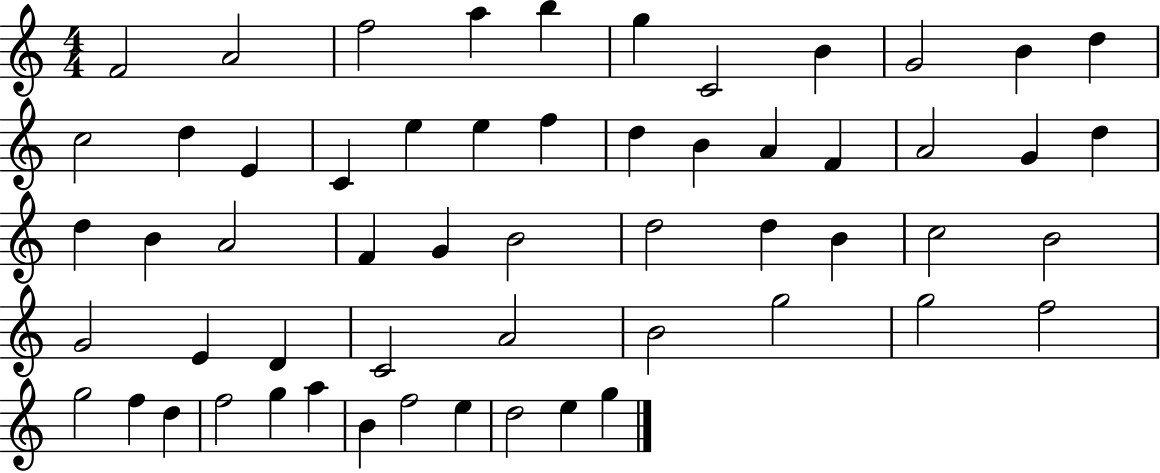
{
  \clef treble
  \numericTimeSignature
  \time 4/4
  \key c \major
  f'2 a'2 | f''2 a''4 b''4 | g''4 c'2 b'4 | g'2 b'4 d''4 | \break c''2 d''4 e'4 | c'4 e''4 e''4 f''4 | d''4 b'4 a'4 f'4 | a'2 g'4 d''4 | \break d''4 b'4 a'2 | f'4 g'4 b'2 | d''2 d''4 b'4 | c''2 b'2 | \break g'2 e'4 d'4 | c'2 a'2 | b'2 g''2 | g''2 f''2 | \break g''2 f''4 d''4 | f''2 g''4 a''4 | b'4 f''2 e''4 | d''2 e''4 g''4 | \break \bar "|."
}